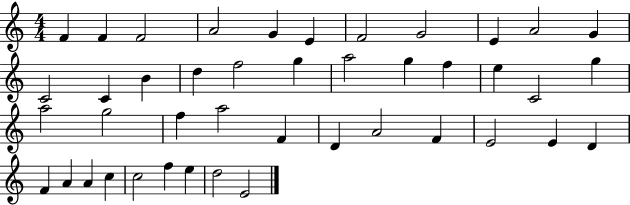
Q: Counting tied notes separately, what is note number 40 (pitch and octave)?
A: F5